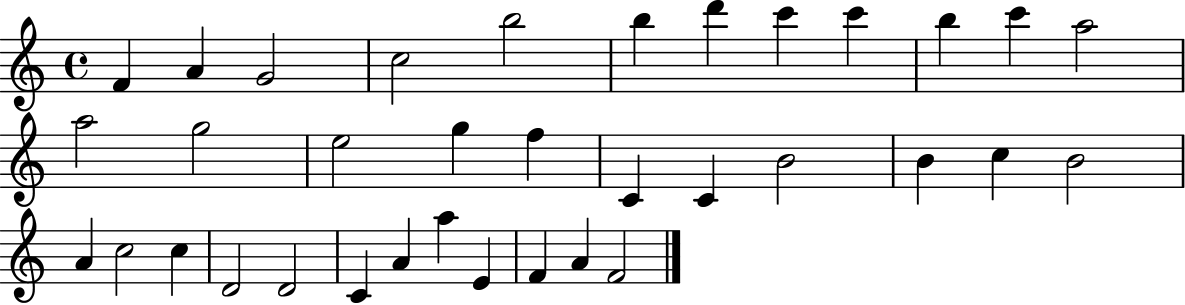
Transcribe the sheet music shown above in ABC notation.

X:1
T:
M:C
L:1/8
K:C
F2 A2 G4 | c4 b4 | b2 d'2 c'2 c'2 | b2 c'2 a4 |
a4 g4 | e4 g2 f2 | C2 C2 B4 | B2 c2 B4 |
A2 c4 c2 | D4 D4 | C2 A2 a2 E2 | F2 A2 F4 |]